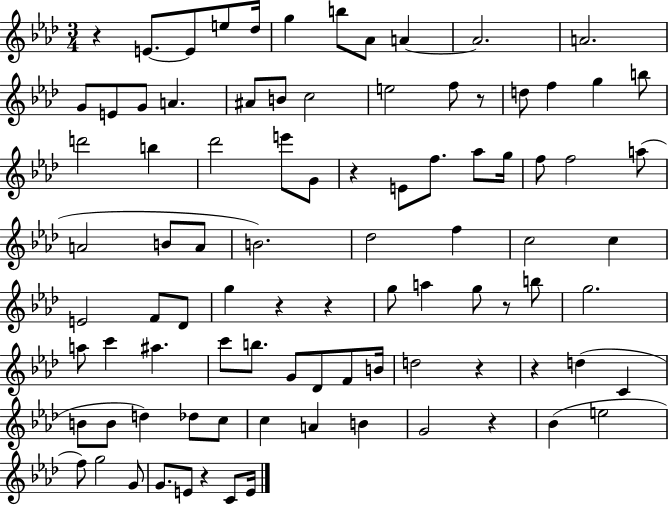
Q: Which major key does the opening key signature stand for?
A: Ab major